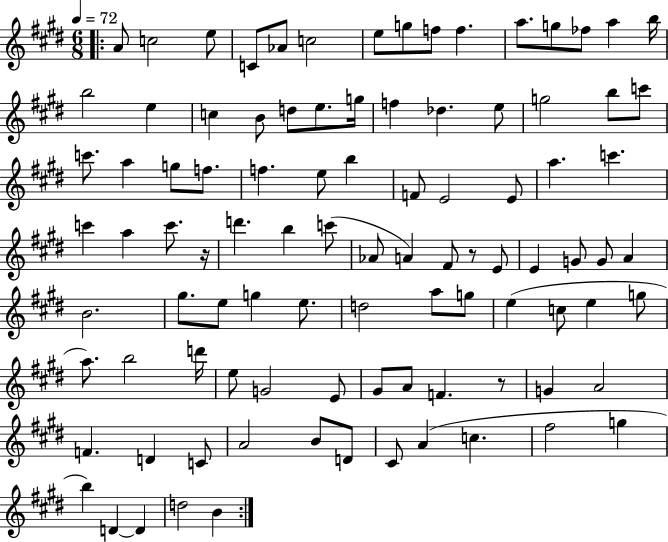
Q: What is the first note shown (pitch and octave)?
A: A4